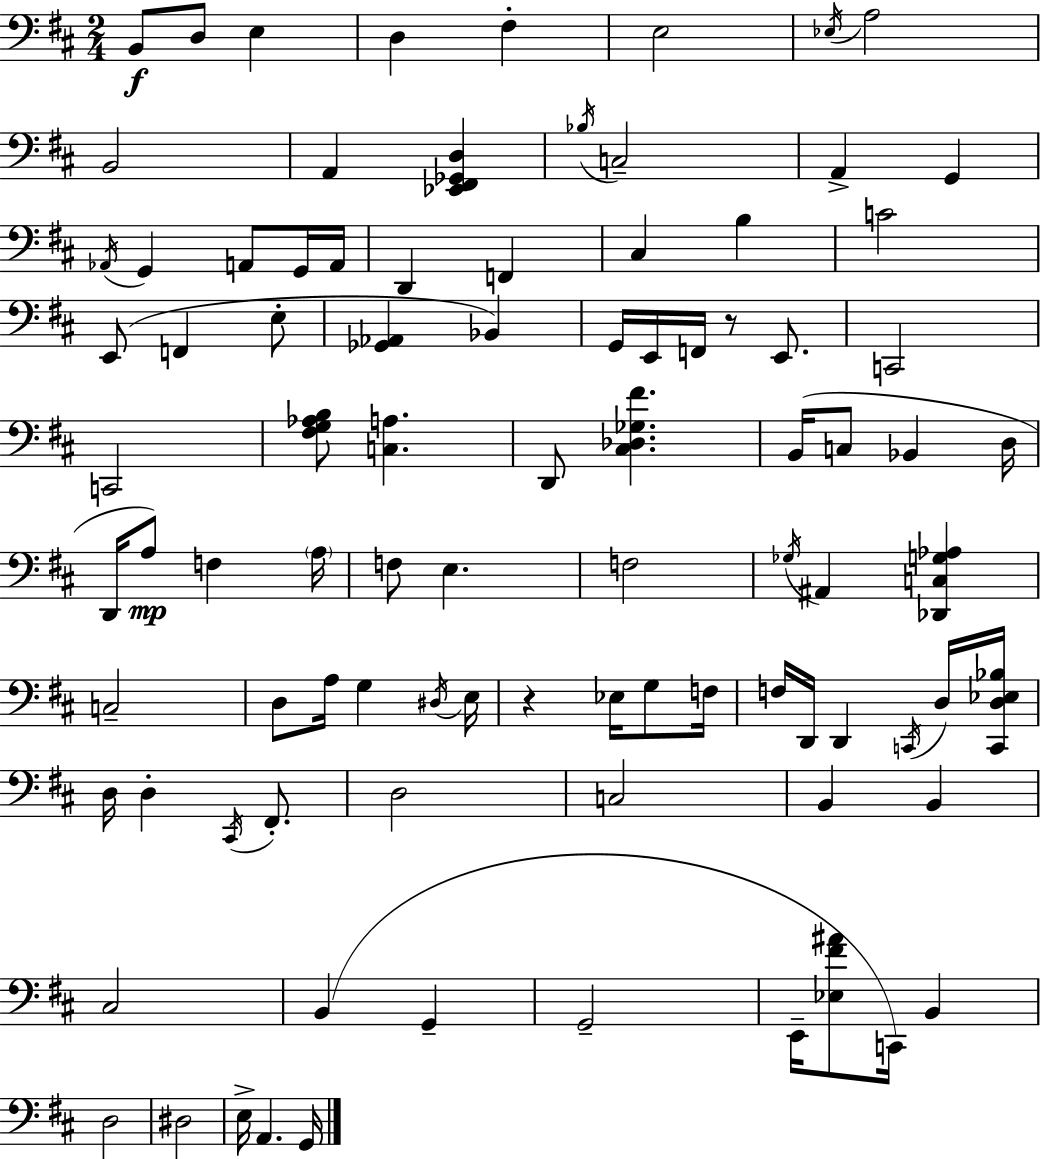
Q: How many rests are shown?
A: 2